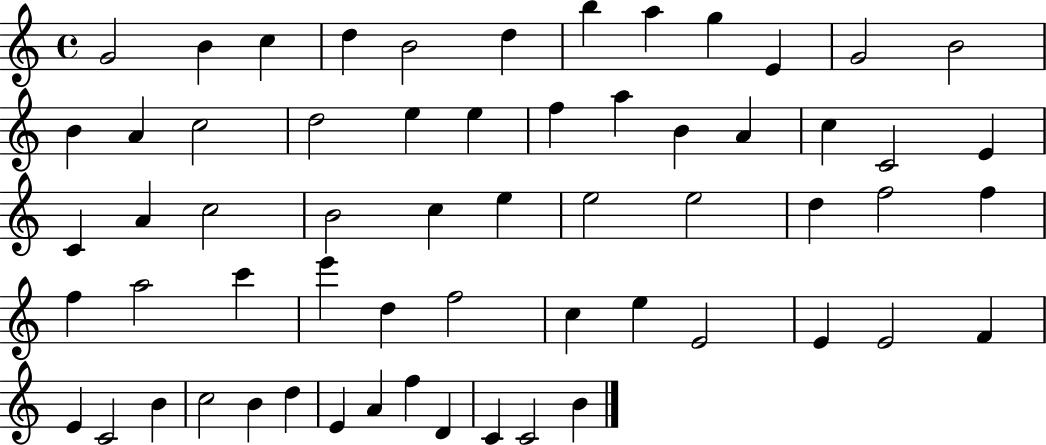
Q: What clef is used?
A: treble